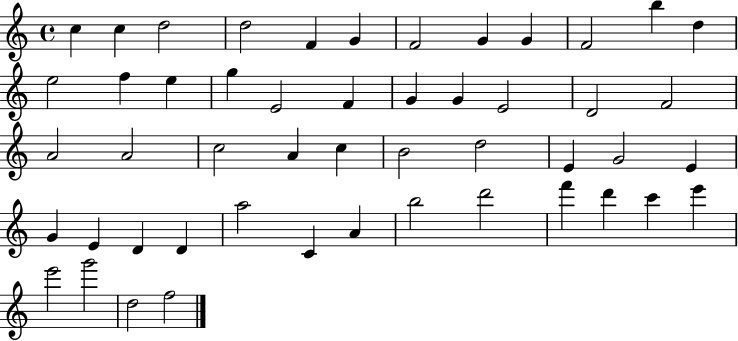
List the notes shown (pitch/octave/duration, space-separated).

C5/q C5/q D5/h D5/h F4/q G4/q F4/h G4/q G4/q F4/h B5/q D5/q E5/h F5/q E5/q G5/q E4/h F4/q G4/q G4/q E4/h D4/h F4/h A4/h A4/h C5/h A4/q C5/q B4/h D5/h E4/q G4/h E4/q G4/q E4/q D4/q D4/q A5/h C4/q A4/q B5/h D6/h F6/q D6/q C6/q E6/q E6/h G6/h D5/h F5/h